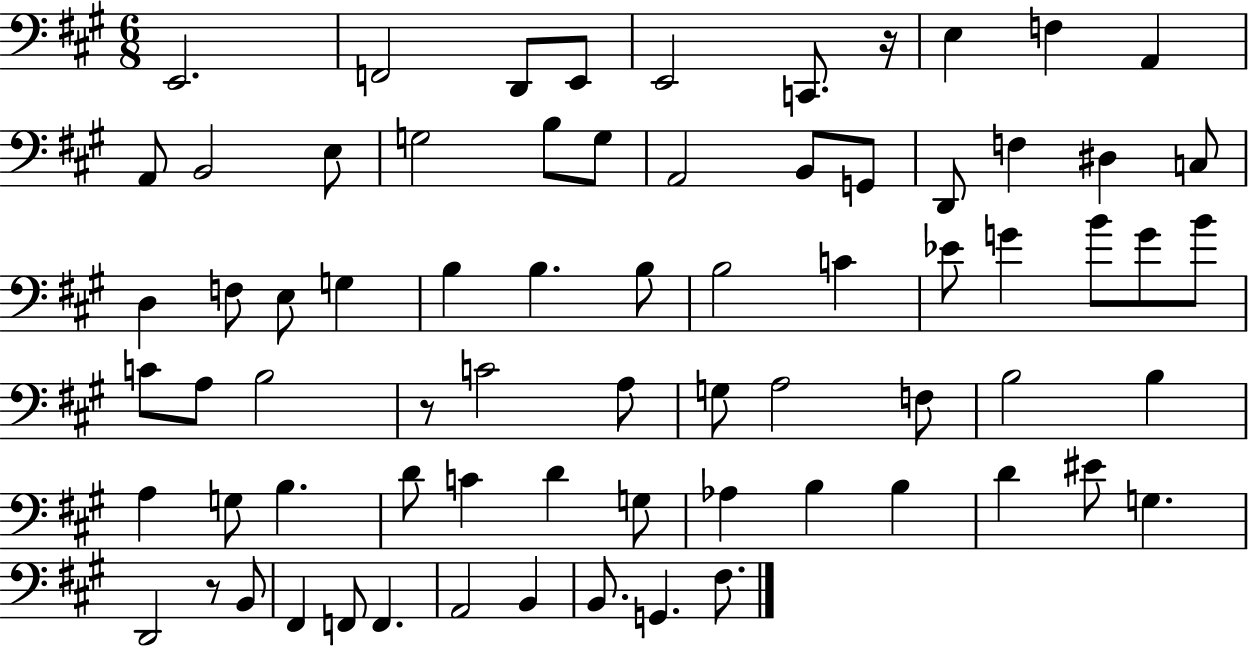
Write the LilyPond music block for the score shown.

{
  \clef bass
  \numericTimeSignature
  \time 6/8
  \key a \major
  e,2. | f,2 d,8 e,8 | e,2 c,8. r16 | e4 f4 a,4 | \break a,8 b,2 e8 | g2 b8 g8 | a,2 b,8 g,8 | d,8 f4 dis4 c8 | \break d4 f8 e8 g4 | b4 b4. b8 | b2 c'4 | ees'8 g'4 b'8 g'8 b'8 | \break c'8 a8 b2 | r8 c'2 a8 | g8 a2 f8 | b2 b4 | \break a4 g8 b4. | d'8 c'4 d'4 g8 | aes4 b4 b4 | d'4 eis'8 g4. | \break d,2 r8 b,8 | fis,4 f,8 f,4. | a,2 b,4 | b,8. g,4. fis8. | \break \bar "|."
}